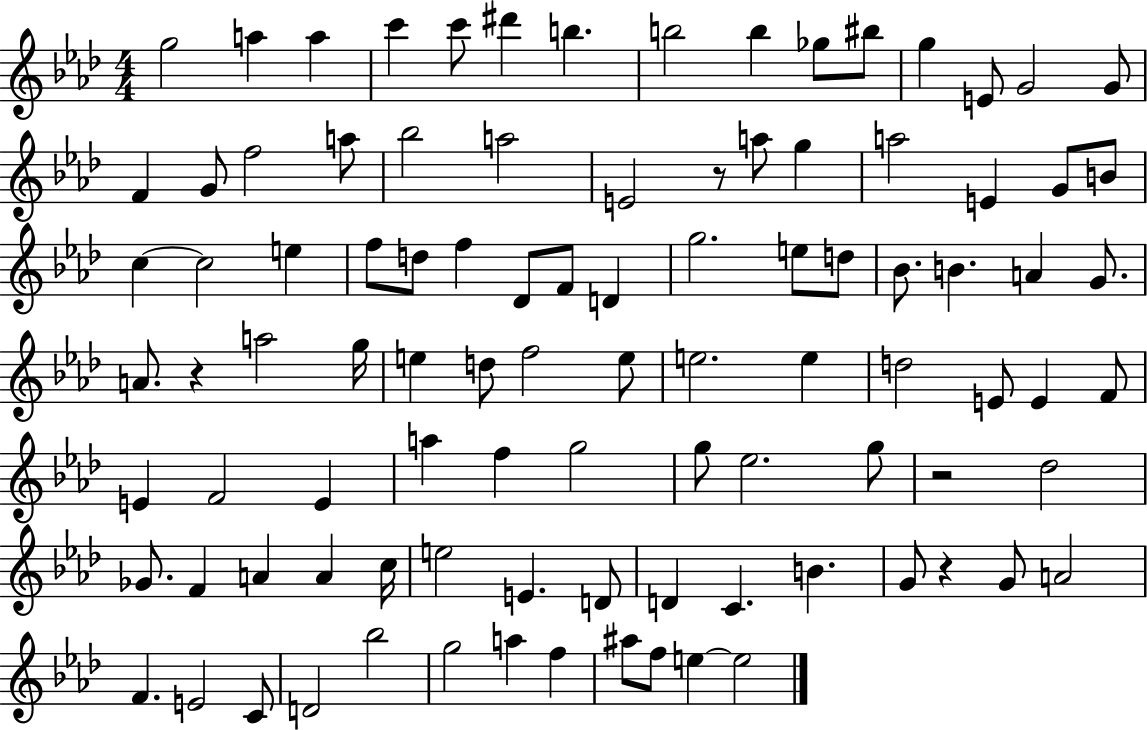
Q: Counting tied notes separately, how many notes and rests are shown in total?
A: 97